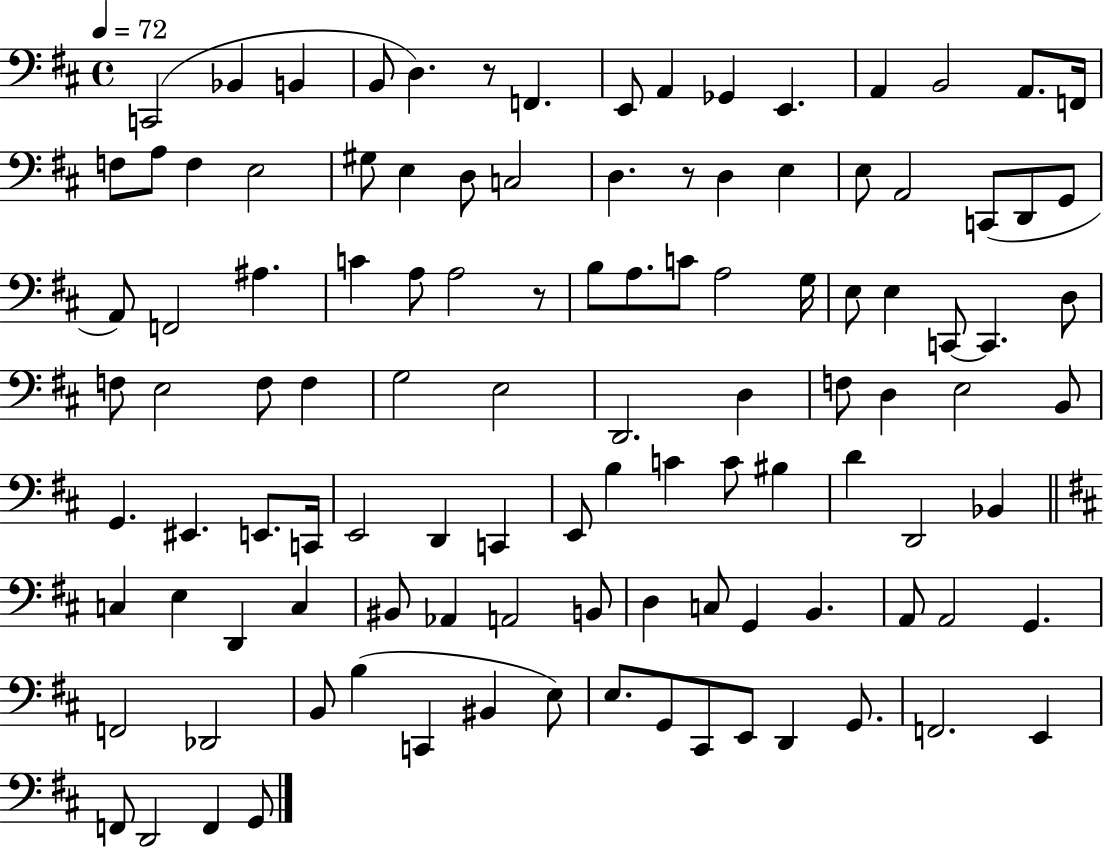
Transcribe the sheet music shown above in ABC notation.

X:1
T:
M:C
L:1/8
Q:1/4=72
K:D clef=bass
(=C,,4 _B,,2 =B,,2 | B,, D,3) z =F,,3 | E,, A,,2 _G,,2 E,,3 | A,,2 B,,4 A,,3/2 =F,,/2 |
=F, A, =F,2 E,4 | ^G, E,2 D, =C,4 | D,3 z D,2 E,2 | E, A,,4 (=C,, D,, G,, |
A,,) =F,,4 ^A,3 | =C2 A, A,4 z | B, A,3/2 =C A,4 G,/2 | E, E,2 =C,,- =C,,3 D, |
=F, E,4 =F, =F,2 | G,4 E,4 | D,,6 D,2 | =F, D,2 E,4 B,, |
G,,3 ^E,,3 =E,,3/2 =C,,/2 | E,,4 D,,2 =C,,2 | E,, B,2 =C2 =C ^B,2 | D2 D,,4 _B,,2 ||
K:Bm clef=bass
=C,2 E,2 D,,2 =C,2 | ^B,, _A,,2 =A,,4 =B,, | D,2 =C, G,,2 B,,3 | A,, A,,4 G,,3 |
=F,,4 _D,,4 | B,, (B,2 =C,,2 ^B,,2 E,) | E,3/2 G,, C,, E,, D,,2 G,,3/2 | =F,,6 E,,2 |
=F,, D,,4 =F,,2 G,, |]